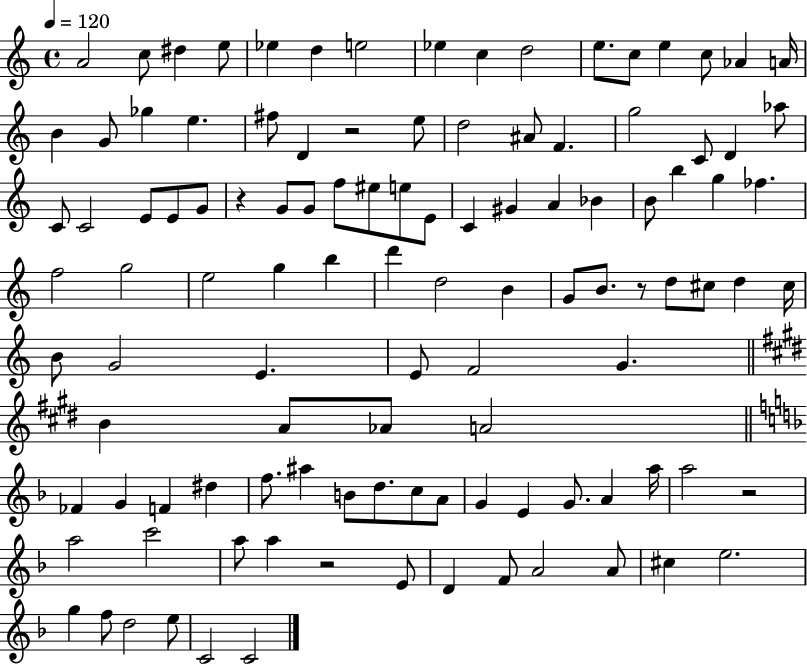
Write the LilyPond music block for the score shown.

{
  \clef treble
  \time 4/4
  \defaultTimeSignature
  \key c \major
  \tempo 4 = 120
  a'2 c''8 dis''4 e''8 | ees''4 d''4 e''2 | ees''4 c''4 d''2 | e''8. c''8 e''4 c''8 aes'4 a'16 | \break b'4 g'8 ges''4 e''4. | fis''8 d'4 r2 e''8 | d''2 ais'8 f'4. | g''2 c'8 d'4 aes''8 | \break c'8 c'2 e'8 e'8 g'8 | r4 g'8 g'8 f''8 eis''8 e''8 e'8 | c'4 gis'4 a'4 bes'4 | b'8 b''4 g''4 fes''4. | \break f''2 g''2 | e''2 g''4 b''4 | d'''4 d''2 b'4 | g'8 b'8. r8 d''8 cis''8 d''4 cis''16 | \break b'8 g'2 e'4. | e'8 f'2 g'4. | \bar "||" \break \key e \major b'4 a'8 aes'8 a'2 | \bar "||" \break \key d \minor fes'4 g'4 f'4 dis''4 | f''8. ais''4 b'8 d''8. c''8 a'8 | g'4 e'4 g'8. a'4 a''16 | a''2 r2 | \break a''2 c'''2 | a''8 a''4 r2 e'8 | d'4 f'8 a'2 a'8 | cis''4 e''2. | \break g''4 f''8 d''2 e''8 | c'2 c'2 | \bar "|."
}